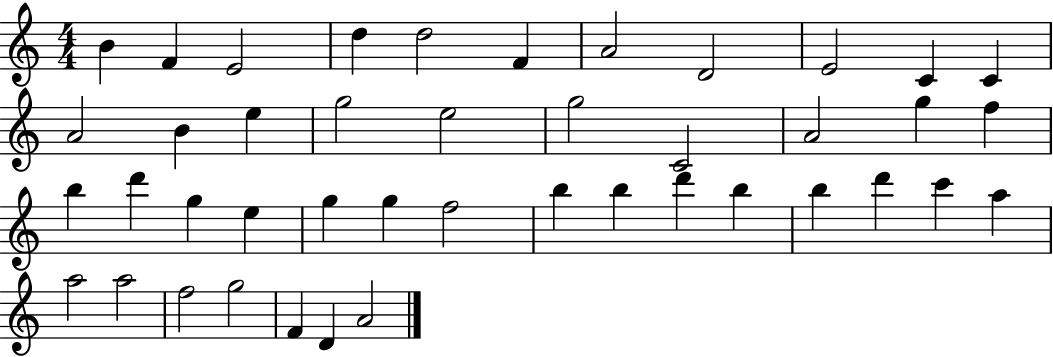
B4/q F4/q E4/h D5/q D5/h F4/q A4/h D4/h E4/h C4/q C4/q A4/h B4/q E5/q G5/h E5/h G5/h C4/h A4/h G5/q F5/q B5/q D6/q G5/q E5/q G5/q G5/q F5/h B5/q B5/q D6/q B5/q B5/q D6/q C6/q A5/q A5/h A5/h F5/h G5/h F4/q D4/q A4/h